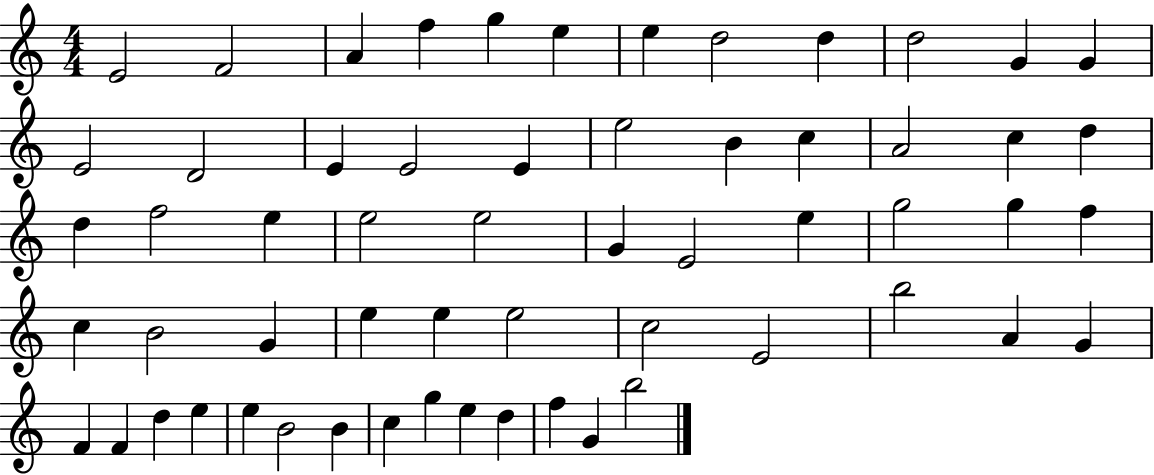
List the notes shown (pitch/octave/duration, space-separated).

E4/h F4/h A4/q F5/q G5/q E5/q E5/q D5/h D5/q D5/h G4/q G4/q E4/h D4/h E4/q E4/h E4/q E5/h B4/q C5/q A4/h C5/q D5/q D5/q F5/h E5/q E5/h E5/h G4/q E4/h E5/q G5/h G5/q F5/q C5/q B4/h G4/q E5/q E5/q E5/h C5/h E4/h B5/h A4/q G4/q F4/q F4/q D5/q E5/q E5/q B4/h B4/q C5/q G5/q E5/q D5/q F5/q G4/q B5/h